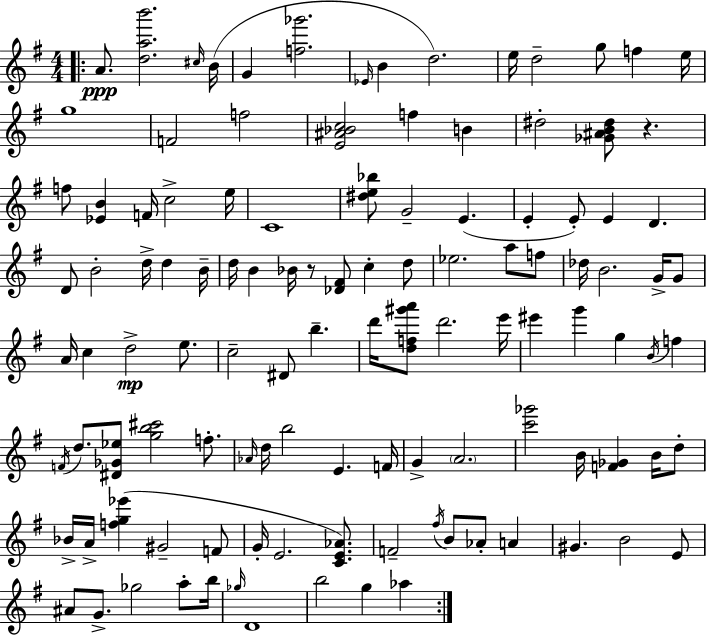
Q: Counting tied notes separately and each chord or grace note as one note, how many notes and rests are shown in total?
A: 114